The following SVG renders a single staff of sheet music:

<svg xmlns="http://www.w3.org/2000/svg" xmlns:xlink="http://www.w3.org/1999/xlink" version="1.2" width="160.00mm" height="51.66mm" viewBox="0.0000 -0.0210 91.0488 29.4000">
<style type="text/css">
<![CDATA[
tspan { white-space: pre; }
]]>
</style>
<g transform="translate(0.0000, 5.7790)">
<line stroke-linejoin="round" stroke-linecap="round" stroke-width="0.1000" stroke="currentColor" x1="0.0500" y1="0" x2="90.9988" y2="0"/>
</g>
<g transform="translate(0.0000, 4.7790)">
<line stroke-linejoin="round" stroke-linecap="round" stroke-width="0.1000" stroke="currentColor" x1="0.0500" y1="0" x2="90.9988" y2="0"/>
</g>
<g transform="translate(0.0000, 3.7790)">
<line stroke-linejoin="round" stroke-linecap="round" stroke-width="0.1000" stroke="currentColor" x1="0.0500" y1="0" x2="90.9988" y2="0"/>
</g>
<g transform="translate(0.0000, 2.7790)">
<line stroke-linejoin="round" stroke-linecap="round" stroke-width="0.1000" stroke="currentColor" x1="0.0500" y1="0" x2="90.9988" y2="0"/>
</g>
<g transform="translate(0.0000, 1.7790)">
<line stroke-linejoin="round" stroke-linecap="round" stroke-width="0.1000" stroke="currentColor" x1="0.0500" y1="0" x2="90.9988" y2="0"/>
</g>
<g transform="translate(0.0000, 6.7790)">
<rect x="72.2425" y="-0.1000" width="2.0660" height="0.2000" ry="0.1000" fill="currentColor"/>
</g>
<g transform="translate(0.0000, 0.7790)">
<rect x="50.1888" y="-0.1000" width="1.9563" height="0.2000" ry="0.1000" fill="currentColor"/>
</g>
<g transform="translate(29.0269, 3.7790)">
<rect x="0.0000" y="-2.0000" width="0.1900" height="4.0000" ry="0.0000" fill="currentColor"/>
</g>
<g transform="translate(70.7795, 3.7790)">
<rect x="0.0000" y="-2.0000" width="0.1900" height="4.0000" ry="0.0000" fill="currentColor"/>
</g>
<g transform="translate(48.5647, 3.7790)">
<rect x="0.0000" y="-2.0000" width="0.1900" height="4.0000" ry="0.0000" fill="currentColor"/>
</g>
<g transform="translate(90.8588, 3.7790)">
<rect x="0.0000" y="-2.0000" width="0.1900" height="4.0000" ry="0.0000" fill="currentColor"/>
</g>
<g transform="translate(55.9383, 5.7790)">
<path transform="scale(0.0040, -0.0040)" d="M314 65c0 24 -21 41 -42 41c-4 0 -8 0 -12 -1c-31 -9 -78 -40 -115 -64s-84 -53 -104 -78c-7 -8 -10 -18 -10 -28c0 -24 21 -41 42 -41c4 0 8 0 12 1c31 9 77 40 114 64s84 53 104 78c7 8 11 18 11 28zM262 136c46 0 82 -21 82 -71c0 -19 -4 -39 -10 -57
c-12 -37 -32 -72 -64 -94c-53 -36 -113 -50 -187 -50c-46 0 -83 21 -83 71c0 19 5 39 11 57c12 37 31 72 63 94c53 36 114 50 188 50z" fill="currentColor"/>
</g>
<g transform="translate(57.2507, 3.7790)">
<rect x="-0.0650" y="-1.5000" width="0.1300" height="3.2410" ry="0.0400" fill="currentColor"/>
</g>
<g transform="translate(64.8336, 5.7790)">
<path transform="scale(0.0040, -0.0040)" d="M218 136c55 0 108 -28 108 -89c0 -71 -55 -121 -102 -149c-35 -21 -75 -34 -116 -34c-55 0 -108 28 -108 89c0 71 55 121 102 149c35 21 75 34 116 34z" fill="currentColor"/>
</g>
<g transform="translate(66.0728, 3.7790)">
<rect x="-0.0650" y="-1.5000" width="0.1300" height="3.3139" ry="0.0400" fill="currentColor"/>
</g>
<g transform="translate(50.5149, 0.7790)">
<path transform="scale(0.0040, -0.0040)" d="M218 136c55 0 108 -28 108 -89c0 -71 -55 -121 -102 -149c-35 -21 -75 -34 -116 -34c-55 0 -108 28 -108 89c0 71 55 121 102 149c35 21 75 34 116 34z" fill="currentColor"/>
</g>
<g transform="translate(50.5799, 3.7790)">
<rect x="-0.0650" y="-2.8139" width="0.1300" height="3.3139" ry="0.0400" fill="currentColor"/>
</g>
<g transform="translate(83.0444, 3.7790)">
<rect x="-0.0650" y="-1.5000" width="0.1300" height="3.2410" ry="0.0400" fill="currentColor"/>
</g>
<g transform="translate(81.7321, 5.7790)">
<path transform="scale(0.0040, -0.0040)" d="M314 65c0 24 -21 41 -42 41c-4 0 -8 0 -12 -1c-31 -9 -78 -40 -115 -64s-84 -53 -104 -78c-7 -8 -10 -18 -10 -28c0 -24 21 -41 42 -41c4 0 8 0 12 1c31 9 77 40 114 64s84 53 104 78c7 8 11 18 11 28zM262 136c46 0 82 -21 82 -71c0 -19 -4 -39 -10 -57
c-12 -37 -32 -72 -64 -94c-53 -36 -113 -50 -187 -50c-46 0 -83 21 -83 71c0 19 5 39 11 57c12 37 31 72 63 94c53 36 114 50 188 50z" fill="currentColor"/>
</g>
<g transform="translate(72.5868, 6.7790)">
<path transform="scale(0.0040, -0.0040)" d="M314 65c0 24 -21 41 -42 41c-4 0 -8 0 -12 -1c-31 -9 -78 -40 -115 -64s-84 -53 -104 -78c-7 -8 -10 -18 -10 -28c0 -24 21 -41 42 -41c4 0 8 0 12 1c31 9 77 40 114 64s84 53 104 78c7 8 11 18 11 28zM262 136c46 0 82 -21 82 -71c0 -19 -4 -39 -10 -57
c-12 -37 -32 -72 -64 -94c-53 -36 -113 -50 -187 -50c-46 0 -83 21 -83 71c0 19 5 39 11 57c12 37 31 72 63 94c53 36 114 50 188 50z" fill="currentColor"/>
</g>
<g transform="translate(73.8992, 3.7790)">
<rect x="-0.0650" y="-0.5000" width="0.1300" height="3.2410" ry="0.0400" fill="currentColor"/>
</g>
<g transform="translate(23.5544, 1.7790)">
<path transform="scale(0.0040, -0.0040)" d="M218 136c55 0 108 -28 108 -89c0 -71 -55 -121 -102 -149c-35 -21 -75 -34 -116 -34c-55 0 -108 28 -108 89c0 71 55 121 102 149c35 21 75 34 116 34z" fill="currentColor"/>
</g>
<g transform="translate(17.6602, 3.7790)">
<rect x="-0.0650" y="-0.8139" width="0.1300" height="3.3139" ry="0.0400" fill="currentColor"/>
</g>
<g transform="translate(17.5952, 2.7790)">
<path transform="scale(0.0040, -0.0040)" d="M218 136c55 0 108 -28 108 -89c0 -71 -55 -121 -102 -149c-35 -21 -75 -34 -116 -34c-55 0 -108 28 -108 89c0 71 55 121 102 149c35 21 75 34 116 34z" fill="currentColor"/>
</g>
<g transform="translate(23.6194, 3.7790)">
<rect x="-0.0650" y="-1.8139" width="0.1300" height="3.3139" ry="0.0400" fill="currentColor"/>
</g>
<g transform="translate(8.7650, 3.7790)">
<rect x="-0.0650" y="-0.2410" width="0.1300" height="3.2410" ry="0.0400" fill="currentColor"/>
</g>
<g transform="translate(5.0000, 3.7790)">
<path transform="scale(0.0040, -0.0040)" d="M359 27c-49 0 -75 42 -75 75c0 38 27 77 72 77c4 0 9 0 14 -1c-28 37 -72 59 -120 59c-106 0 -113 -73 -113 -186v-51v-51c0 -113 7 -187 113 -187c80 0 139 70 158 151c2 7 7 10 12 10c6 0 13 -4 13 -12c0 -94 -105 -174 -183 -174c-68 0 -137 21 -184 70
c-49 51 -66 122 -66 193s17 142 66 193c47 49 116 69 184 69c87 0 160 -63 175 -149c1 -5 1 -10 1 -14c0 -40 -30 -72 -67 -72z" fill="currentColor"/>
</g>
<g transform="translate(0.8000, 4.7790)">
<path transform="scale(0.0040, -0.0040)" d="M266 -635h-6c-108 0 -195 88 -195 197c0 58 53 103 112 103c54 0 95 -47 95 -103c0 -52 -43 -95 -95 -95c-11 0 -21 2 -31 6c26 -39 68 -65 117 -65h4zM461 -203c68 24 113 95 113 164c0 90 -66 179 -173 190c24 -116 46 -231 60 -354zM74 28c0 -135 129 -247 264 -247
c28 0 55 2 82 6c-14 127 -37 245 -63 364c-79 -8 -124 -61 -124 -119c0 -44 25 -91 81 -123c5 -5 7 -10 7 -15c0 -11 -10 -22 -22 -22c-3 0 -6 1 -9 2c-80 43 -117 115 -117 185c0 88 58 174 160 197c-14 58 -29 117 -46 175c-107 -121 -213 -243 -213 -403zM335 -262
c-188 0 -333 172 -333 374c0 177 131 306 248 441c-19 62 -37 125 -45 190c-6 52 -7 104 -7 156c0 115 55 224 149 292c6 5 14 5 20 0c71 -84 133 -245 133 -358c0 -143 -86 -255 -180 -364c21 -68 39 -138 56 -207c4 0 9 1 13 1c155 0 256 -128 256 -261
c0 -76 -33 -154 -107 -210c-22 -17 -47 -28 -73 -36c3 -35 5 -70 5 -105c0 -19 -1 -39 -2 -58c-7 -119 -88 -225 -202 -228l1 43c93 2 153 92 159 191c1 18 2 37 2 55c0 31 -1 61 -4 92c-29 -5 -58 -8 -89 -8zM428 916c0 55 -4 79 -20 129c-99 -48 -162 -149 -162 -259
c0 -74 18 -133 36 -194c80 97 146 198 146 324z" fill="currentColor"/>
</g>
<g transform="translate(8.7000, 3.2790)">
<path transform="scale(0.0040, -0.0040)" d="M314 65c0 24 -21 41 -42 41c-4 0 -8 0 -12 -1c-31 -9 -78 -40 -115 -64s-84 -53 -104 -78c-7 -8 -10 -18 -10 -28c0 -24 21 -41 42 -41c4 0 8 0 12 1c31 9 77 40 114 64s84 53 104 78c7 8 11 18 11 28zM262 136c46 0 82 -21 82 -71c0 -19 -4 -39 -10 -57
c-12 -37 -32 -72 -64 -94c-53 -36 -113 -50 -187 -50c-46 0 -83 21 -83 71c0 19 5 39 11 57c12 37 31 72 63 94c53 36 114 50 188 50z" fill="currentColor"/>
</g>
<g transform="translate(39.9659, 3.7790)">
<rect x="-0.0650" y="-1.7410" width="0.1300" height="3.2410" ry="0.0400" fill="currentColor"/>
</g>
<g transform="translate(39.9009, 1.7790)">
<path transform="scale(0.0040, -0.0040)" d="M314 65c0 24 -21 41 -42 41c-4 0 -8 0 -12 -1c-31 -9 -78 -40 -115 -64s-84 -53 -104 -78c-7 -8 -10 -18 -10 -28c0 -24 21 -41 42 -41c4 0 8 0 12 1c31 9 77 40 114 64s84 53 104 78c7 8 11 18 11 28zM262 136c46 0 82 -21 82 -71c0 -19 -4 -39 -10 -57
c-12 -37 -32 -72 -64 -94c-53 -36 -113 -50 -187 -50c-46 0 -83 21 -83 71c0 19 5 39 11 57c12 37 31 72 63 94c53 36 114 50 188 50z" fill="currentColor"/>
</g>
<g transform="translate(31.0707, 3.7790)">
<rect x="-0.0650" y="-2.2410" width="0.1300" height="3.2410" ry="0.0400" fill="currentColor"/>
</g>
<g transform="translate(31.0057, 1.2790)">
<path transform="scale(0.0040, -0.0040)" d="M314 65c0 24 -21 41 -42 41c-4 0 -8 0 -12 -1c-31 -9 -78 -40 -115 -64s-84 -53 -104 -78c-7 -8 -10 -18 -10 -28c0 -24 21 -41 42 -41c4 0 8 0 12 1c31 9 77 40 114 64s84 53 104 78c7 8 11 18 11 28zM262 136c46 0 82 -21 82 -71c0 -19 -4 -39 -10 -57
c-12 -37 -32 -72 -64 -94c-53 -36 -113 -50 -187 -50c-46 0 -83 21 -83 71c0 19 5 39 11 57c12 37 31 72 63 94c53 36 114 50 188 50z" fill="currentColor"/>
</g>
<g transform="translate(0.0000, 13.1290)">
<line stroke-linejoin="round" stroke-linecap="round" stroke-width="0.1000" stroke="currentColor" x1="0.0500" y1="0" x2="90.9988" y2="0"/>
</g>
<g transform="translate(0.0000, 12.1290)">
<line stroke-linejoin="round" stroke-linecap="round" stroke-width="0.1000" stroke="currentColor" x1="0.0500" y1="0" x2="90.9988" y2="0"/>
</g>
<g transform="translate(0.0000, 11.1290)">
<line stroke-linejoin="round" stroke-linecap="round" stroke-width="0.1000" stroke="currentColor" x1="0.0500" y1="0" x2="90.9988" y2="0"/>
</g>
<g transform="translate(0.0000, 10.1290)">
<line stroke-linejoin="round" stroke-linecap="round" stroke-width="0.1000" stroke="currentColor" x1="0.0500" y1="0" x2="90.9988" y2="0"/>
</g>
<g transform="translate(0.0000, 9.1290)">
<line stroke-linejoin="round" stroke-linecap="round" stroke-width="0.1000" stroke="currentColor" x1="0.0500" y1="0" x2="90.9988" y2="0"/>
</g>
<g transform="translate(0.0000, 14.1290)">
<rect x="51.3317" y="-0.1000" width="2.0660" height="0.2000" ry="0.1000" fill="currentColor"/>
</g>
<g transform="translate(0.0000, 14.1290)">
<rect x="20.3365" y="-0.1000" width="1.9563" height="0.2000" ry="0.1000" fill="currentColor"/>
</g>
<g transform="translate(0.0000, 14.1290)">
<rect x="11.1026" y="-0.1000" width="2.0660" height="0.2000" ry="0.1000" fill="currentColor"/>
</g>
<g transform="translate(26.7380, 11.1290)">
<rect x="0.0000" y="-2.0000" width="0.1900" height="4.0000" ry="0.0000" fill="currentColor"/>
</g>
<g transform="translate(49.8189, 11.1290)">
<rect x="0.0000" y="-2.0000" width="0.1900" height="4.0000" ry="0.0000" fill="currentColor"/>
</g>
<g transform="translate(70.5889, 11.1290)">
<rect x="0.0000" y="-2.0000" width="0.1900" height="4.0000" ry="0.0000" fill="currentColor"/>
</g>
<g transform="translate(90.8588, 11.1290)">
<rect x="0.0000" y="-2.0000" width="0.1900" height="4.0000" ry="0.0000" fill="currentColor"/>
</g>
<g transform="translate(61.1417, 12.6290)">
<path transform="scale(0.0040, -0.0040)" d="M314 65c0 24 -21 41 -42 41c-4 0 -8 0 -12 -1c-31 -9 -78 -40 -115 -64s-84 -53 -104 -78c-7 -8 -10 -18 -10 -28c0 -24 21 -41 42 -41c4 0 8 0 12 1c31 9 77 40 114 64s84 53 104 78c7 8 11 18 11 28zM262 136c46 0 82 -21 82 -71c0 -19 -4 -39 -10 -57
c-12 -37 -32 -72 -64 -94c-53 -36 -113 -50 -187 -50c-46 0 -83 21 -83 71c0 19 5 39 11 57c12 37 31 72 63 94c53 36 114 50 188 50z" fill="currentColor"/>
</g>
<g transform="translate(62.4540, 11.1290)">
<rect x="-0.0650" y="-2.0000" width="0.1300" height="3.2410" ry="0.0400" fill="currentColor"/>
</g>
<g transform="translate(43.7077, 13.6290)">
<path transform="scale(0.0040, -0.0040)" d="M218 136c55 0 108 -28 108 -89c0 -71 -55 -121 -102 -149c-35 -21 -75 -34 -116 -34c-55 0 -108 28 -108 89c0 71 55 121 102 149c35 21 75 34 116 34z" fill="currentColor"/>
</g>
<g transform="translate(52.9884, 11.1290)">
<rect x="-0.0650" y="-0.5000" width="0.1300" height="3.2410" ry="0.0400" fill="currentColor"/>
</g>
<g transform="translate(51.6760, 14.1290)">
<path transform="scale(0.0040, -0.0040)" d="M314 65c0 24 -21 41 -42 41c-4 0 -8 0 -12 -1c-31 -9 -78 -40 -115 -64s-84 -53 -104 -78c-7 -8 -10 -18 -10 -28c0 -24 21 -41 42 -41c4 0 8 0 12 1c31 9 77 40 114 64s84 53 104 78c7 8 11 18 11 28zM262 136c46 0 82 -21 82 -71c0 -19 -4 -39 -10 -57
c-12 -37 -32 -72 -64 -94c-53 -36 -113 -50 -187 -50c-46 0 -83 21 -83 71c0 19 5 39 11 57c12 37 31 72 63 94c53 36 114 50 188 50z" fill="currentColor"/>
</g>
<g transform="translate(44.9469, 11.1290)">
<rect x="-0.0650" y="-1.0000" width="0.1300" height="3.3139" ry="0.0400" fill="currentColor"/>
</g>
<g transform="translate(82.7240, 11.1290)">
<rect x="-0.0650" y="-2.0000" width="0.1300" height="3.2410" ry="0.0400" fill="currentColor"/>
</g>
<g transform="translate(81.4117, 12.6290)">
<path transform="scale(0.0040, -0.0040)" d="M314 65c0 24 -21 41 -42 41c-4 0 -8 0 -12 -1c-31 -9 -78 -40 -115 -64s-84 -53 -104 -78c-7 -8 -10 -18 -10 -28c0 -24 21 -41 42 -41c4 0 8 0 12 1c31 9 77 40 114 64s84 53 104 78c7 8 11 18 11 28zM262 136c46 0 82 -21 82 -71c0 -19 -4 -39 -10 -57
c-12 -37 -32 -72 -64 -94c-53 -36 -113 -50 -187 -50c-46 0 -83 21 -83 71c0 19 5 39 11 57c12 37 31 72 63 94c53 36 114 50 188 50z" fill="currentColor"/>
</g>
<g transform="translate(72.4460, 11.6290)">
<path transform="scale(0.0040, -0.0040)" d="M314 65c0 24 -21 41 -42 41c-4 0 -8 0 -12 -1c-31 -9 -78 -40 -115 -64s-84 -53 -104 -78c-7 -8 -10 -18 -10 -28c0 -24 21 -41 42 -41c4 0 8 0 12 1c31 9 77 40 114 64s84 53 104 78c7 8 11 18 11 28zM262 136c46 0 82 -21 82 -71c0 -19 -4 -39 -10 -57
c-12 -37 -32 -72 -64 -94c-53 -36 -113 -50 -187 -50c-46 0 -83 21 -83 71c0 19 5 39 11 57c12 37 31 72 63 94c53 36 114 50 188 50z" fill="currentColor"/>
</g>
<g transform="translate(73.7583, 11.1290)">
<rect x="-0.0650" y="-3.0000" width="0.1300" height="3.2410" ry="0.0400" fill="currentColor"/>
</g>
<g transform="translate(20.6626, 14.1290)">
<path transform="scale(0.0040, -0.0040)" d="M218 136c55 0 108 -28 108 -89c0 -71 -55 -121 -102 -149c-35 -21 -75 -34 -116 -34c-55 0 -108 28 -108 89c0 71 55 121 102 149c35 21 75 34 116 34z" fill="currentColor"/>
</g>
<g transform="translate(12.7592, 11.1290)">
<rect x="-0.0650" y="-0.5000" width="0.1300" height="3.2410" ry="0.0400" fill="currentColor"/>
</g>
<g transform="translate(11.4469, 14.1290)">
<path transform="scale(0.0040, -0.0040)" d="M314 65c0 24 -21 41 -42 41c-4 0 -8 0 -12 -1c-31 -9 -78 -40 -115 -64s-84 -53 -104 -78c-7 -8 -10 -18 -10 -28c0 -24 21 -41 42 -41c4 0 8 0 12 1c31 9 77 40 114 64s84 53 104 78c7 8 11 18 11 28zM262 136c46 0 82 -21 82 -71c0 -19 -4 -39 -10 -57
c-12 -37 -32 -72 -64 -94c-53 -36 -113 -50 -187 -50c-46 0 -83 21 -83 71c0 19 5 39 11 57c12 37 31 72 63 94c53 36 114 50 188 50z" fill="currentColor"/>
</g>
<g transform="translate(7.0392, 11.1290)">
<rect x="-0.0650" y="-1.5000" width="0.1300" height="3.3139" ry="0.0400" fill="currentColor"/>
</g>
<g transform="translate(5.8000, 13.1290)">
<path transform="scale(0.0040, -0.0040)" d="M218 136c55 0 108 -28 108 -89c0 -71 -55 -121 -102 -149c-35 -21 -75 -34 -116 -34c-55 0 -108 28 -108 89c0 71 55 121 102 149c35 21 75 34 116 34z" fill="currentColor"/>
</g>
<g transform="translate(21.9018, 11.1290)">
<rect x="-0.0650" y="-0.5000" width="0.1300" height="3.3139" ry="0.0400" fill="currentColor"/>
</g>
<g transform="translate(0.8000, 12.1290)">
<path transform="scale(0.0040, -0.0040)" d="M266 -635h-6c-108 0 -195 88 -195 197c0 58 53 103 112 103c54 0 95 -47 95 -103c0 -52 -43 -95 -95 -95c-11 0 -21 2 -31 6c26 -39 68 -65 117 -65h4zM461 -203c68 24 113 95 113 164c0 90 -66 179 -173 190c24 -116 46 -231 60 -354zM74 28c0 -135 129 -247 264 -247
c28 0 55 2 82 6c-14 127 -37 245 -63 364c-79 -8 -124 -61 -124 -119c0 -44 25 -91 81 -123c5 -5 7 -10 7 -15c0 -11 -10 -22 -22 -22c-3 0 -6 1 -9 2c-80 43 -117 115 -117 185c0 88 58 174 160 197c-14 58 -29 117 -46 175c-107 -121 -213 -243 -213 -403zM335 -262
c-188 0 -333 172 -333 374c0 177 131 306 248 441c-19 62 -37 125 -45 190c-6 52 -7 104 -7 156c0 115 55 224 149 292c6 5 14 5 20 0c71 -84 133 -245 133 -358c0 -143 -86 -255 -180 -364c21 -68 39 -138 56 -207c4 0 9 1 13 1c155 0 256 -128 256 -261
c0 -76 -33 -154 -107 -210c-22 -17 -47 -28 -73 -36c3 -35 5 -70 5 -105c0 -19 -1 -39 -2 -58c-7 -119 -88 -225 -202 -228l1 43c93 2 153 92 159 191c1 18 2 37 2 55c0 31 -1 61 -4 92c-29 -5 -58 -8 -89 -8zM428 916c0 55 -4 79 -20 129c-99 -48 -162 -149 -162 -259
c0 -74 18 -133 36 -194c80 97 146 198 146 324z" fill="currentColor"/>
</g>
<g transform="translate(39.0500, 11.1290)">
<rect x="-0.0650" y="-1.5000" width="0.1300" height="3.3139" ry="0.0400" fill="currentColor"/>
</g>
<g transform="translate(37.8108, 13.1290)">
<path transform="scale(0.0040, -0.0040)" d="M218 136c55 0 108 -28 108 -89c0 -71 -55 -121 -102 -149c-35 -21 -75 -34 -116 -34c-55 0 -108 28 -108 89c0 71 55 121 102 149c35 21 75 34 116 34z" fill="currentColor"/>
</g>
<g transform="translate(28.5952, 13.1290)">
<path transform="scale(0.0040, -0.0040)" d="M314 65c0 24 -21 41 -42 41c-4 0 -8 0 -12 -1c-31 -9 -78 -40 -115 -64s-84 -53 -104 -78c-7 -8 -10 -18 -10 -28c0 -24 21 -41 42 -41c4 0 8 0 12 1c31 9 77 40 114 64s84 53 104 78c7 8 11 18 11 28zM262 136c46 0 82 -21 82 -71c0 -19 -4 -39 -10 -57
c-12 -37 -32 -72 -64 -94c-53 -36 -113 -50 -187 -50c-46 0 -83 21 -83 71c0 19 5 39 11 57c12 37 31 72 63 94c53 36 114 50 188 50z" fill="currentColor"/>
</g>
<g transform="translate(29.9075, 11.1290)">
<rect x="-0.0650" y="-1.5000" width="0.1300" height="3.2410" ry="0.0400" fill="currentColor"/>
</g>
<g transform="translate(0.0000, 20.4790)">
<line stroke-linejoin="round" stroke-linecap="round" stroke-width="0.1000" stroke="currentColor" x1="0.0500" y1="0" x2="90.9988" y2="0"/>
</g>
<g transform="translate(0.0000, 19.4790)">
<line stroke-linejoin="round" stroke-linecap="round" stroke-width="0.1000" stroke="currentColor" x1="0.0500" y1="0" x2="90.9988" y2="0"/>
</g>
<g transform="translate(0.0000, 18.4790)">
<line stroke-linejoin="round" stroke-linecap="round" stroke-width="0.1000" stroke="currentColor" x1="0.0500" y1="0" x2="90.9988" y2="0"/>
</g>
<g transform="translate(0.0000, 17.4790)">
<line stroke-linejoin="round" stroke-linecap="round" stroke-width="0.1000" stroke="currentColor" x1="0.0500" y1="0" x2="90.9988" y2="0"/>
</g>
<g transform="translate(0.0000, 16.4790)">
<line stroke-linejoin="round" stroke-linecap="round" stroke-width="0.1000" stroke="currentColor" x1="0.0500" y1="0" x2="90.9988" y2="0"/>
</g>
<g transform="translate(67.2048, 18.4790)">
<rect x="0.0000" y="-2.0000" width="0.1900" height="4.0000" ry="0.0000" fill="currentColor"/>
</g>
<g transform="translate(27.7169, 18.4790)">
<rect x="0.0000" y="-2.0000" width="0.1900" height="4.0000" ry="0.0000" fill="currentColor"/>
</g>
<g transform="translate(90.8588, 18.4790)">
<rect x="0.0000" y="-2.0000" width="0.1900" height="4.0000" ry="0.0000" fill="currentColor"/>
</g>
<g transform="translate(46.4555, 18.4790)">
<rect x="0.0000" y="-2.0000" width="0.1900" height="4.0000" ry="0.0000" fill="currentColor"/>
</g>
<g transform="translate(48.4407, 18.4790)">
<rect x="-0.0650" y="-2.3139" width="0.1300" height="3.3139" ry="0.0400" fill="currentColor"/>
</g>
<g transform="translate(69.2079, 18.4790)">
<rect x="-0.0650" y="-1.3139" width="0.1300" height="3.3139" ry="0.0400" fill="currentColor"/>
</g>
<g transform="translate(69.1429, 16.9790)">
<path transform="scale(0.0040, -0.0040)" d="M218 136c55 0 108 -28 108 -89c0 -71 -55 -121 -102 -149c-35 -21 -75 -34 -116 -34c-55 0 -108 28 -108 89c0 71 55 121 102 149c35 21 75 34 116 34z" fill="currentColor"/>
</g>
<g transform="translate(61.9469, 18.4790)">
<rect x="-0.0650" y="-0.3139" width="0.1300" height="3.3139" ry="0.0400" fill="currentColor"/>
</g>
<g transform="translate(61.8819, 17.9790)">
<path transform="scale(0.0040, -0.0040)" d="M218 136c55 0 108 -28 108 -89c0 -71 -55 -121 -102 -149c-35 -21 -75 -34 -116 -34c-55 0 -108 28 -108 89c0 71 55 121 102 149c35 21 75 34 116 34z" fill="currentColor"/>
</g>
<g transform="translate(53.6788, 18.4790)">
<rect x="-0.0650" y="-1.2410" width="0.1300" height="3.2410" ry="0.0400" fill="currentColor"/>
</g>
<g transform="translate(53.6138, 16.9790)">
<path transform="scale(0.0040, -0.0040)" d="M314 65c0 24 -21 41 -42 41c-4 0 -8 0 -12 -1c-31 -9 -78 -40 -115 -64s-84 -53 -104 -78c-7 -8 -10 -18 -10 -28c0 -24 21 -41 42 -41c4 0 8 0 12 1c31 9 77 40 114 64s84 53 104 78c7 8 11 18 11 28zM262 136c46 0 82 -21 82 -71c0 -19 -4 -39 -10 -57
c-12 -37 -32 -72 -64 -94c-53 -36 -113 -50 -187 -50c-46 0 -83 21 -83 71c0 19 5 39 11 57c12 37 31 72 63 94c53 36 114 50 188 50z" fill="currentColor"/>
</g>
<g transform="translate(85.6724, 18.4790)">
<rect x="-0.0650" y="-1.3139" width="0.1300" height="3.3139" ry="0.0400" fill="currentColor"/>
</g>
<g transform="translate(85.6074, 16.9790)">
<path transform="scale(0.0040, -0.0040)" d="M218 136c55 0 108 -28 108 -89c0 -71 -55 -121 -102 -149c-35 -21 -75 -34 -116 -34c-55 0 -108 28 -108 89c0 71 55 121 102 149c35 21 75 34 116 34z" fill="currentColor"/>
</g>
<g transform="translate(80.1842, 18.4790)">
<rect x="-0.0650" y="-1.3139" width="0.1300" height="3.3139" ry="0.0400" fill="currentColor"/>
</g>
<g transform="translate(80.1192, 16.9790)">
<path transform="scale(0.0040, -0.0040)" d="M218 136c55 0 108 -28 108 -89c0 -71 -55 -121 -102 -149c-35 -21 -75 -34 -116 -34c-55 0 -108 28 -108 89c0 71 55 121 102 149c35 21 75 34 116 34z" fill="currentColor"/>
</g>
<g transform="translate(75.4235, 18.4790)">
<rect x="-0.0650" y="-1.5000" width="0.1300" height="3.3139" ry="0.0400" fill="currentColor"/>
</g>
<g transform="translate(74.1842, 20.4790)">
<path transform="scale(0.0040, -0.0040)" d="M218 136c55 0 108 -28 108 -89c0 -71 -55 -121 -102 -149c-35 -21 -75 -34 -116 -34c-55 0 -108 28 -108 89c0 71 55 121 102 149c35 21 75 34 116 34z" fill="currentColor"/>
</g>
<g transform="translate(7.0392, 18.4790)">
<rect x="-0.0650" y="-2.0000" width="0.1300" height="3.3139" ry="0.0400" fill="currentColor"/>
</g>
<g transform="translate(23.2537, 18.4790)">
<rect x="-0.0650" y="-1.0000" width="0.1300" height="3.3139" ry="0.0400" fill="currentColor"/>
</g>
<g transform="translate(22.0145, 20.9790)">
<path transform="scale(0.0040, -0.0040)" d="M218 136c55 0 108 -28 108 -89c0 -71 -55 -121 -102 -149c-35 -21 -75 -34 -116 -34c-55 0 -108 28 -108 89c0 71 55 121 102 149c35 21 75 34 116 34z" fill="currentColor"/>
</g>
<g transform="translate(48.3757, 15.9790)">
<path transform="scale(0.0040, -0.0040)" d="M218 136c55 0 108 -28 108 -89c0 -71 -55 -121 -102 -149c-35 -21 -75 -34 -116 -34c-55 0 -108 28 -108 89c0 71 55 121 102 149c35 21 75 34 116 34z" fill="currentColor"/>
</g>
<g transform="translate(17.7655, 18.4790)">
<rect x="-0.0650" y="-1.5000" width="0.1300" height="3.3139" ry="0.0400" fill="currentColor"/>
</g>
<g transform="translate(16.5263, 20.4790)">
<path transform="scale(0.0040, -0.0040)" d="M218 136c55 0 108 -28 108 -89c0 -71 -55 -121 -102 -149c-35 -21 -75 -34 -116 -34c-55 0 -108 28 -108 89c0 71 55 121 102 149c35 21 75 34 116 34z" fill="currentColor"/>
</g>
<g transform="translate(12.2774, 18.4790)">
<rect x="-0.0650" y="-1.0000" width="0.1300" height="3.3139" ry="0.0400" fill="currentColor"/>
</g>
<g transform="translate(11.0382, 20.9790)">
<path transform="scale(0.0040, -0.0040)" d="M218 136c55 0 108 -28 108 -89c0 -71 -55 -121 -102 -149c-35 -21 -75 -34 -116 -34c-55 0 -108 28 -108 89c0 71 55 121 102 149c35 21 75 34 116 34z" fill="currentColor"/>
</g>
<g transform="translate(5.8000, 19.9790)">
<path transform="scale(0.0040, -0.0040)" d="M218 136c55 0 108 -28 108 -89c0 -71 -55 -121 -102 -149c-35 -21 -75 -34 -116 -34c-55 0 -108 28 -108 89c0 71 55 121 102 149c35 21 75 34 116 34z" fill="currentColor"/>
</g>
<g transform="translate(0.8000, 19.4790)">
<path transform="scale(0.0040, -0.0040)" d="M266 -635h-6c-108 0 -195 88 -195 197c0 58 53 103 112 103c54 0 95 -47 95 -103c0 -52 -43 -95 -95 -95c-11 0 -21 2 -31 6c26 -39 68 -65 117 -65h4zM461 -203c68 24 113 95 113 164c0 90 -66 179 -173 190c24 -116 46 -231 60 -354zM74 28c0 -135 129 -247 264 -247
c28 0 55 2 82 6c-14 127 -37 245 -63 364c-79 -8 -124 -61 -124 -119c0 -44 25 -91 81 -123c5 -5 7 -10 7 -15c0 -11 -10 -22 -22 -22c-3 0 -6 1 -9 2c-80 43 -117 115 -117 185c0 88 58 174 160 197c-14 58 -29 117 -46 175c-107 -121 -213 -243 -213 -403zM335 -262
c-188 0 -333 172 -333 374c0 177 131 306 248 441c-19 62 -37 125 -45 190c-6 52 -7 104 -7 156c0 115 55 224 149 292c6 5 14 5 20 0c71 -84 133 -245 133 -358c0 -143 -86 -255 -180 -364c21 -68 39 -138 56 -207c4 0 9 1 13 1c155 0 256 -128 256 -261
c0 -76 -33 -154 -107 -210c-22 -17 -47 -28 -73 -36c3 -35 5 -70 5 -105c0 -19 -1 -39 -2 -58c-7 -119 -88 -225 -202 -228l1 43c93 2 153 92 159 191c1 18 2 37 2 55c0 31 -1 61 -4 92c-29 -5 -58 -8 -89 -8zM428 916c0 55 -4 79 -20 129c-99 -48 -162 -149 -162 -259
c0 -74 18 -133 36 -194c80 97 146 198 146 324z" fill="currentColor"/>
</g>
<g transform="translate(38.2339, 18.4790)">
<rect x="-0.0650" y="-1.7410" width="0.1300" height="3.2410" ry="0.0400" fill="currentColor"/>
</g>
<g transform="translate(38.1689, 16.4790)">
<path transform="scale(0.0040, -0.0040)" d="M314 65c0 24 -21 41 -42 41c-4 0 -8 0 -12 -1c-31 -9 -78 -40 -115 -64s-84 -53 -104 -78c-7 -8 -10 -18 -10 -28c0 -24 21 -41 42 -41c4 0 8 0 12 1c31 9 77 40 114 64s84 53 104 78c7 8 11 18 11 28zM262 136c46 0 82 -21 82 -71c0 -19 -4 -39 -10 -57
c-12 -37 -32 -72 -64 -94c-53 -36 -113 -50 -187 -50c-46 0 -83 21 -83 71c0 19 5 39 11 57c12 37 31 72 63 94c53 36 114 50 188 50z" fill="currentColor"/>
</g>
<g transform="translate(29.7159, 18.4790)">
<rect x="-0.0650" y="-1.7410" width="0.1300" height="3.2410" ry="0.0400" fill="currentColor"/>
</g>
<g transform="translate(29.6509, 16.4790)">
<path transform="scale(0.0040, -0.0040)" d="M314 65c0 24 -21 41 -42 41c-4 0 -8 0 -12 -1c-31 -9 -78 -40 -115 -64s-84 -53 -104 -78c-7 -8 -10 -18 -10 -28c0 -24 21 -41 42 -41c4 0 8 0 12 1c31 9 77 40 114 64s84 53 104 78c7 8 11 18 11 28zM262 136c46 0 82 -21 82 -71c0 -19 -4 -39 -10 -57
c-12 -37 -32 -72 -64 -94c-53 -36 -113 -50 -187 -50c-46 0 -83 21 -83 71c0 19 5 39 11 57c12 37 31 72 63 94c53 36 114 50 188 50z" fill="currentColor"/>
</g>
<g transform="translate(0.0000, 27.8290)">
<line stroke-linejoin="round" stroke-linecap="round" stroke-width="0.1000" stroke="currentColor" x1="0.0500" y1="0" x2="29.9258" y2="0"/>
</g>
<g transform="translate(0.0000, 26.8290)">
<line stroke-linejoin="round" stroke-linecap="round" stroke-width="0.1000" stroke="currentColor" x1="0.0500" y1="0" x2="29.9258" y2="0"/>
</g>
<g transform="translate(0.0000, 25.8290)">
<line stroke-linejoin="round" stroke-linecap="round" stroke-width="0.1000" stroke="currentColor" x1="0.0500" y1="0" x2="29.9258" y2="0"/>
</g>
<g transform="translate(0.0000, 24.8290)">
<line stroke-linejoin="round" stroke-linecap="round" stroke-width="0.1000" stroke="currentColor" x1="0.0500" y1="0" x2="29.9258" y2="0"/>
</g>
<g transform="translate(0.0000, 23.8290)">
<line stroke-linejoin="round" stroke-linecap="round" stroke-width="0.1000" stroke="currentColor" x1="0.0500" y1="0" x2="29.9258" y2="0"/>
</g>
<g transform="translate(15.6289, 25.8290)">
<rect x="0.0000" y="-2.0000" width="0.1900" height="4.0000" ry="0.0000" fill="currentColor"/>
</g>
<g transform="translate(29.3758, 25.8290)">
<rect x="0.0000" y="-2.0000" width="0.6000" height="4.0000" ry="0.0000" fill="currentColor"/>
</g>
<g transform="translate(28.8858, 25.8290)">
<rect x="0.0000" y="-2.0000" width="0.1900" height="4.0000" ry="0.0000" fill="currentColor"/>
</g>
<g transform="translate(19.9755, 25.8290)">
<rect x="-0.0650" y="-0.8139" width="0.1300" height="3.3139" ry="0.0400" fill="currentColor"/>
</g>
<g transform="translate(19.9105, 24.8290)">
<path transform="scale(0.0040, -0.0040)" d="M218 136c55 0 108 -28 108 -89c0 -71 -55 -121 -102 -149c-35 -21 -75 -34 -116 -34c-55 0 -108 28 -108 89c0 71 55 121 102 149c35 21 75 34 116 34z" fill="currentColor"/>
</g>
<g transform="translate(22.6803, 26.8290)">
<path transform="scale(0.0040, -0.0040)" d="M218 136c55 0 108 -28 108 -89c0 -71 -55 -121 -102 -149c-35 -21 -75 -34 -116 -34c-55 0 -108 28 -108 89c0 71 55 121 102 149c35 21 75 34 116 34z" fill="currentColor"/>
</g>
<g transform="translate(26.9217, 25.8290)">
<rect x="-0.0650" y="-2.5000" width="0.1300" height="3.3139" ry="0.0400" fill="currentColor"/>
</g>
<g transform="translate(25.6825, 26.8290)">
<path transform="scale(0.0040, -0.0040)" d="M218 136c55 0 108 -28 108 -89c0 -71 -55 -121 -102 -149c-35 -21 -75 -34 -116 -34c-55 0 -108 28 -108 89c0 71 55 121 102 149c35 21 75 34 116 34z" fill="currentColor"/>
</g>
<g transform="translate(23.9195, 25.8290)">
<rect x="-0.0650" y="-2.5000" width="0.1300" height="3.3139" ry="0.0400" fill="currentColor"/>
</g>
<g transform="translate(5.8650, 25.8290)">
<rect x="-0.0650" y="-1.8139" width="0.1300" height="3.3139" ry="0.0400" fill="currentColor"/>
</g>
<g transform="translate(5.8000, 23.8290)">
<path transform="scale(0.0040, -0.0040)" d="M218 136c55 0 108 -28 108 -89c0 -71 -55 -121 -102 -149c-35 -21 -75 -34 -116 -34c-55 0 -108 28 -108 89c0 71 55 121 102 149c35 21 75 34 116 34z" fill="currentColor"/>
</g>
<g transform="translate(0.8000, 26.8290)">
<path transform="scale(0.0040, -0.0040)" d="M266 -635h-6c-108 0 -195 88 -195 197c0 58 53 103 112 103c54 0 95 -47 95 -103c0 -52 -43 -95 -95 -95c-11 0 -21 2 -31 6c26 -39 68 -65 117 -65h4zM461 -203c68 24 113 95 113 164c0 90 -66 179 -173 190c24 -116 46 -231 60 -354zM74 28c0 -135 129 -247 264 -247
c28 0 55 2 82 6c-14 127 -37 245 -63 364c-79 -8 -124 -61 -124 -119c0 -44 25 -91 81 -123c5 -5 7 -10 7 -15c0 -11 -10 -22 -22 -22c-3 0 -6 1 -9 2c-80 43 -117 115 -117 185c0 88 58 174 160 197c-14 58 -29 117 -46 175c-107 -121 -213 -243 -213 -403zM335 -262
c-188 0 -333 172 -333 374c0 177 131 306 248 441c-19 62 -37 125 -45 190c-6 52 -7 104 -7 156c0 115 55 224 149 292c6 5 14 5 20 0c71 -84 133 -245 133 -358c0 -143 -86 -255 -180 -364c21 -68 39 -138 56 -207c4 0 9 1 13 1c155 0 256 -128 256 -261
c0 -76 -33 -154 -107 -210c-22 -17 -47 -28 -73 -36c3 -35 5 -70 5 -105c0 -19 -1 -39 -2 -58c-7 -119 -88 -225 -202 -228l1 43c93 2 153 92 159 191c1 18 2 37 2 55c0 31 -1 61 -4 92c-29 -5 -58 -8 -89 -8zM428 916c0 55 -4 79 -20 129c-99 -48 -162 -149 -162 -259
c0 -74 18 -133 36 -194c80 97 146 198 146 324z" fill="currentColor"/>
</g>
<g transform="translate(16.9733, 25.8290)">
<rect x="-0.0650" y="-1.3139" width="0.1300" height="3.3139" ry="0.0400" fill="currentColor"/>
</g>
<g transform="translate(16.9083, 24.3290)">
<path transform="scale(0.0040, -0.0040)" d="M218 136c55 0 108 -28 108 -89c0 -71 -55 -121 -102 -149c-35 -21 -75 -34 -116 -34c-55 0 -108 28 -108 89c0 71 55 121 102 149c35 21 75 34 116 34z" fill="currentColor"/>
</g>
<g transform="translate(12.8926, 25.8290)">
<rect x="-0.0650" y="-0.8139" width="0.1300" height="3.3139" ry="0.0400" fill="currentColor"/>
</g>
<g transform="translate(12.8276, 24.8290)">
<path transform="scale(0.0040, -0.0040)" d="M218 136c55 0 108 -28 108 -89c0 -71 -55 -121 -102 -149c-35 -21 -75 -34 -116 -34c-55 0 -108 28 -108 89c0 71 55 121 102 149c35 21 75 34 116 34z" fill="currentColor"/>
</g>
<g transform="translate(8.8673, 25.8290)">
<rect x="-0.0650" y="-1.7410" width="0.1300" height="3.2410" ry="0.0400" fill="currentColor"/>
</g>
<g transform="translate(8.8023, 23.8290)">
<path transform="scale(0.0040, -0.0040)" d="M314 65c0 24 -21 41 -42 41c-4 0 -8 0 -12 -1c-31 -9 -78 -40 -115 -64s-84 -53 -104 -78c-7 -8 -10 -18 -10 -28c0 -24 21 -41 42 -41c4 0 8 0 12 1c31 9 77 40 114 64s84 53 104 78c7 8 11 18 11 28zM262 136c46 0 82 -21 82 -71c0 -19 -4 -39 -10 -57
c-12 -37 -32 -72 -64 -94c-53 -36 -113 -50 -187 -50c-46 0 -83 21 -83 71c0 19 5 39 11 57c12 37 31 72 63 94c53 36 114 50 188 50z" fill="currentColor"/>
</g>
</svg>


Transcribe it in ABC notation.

X:1
T:
M:C
L:1/8
K:C
c4 d2 f2 | g4 f4 | a2 E4 E2 | C4 E4 |
E2 C4 C2 | E4 E2 D2 | C4 F4 | A4 F4 |
F2 D2 E2 D2 | f4 f4 | g2 e4 c2 | e2 E2 e2 e2 |
f2 f4 d2 | e2 d2 G2 G2 |]